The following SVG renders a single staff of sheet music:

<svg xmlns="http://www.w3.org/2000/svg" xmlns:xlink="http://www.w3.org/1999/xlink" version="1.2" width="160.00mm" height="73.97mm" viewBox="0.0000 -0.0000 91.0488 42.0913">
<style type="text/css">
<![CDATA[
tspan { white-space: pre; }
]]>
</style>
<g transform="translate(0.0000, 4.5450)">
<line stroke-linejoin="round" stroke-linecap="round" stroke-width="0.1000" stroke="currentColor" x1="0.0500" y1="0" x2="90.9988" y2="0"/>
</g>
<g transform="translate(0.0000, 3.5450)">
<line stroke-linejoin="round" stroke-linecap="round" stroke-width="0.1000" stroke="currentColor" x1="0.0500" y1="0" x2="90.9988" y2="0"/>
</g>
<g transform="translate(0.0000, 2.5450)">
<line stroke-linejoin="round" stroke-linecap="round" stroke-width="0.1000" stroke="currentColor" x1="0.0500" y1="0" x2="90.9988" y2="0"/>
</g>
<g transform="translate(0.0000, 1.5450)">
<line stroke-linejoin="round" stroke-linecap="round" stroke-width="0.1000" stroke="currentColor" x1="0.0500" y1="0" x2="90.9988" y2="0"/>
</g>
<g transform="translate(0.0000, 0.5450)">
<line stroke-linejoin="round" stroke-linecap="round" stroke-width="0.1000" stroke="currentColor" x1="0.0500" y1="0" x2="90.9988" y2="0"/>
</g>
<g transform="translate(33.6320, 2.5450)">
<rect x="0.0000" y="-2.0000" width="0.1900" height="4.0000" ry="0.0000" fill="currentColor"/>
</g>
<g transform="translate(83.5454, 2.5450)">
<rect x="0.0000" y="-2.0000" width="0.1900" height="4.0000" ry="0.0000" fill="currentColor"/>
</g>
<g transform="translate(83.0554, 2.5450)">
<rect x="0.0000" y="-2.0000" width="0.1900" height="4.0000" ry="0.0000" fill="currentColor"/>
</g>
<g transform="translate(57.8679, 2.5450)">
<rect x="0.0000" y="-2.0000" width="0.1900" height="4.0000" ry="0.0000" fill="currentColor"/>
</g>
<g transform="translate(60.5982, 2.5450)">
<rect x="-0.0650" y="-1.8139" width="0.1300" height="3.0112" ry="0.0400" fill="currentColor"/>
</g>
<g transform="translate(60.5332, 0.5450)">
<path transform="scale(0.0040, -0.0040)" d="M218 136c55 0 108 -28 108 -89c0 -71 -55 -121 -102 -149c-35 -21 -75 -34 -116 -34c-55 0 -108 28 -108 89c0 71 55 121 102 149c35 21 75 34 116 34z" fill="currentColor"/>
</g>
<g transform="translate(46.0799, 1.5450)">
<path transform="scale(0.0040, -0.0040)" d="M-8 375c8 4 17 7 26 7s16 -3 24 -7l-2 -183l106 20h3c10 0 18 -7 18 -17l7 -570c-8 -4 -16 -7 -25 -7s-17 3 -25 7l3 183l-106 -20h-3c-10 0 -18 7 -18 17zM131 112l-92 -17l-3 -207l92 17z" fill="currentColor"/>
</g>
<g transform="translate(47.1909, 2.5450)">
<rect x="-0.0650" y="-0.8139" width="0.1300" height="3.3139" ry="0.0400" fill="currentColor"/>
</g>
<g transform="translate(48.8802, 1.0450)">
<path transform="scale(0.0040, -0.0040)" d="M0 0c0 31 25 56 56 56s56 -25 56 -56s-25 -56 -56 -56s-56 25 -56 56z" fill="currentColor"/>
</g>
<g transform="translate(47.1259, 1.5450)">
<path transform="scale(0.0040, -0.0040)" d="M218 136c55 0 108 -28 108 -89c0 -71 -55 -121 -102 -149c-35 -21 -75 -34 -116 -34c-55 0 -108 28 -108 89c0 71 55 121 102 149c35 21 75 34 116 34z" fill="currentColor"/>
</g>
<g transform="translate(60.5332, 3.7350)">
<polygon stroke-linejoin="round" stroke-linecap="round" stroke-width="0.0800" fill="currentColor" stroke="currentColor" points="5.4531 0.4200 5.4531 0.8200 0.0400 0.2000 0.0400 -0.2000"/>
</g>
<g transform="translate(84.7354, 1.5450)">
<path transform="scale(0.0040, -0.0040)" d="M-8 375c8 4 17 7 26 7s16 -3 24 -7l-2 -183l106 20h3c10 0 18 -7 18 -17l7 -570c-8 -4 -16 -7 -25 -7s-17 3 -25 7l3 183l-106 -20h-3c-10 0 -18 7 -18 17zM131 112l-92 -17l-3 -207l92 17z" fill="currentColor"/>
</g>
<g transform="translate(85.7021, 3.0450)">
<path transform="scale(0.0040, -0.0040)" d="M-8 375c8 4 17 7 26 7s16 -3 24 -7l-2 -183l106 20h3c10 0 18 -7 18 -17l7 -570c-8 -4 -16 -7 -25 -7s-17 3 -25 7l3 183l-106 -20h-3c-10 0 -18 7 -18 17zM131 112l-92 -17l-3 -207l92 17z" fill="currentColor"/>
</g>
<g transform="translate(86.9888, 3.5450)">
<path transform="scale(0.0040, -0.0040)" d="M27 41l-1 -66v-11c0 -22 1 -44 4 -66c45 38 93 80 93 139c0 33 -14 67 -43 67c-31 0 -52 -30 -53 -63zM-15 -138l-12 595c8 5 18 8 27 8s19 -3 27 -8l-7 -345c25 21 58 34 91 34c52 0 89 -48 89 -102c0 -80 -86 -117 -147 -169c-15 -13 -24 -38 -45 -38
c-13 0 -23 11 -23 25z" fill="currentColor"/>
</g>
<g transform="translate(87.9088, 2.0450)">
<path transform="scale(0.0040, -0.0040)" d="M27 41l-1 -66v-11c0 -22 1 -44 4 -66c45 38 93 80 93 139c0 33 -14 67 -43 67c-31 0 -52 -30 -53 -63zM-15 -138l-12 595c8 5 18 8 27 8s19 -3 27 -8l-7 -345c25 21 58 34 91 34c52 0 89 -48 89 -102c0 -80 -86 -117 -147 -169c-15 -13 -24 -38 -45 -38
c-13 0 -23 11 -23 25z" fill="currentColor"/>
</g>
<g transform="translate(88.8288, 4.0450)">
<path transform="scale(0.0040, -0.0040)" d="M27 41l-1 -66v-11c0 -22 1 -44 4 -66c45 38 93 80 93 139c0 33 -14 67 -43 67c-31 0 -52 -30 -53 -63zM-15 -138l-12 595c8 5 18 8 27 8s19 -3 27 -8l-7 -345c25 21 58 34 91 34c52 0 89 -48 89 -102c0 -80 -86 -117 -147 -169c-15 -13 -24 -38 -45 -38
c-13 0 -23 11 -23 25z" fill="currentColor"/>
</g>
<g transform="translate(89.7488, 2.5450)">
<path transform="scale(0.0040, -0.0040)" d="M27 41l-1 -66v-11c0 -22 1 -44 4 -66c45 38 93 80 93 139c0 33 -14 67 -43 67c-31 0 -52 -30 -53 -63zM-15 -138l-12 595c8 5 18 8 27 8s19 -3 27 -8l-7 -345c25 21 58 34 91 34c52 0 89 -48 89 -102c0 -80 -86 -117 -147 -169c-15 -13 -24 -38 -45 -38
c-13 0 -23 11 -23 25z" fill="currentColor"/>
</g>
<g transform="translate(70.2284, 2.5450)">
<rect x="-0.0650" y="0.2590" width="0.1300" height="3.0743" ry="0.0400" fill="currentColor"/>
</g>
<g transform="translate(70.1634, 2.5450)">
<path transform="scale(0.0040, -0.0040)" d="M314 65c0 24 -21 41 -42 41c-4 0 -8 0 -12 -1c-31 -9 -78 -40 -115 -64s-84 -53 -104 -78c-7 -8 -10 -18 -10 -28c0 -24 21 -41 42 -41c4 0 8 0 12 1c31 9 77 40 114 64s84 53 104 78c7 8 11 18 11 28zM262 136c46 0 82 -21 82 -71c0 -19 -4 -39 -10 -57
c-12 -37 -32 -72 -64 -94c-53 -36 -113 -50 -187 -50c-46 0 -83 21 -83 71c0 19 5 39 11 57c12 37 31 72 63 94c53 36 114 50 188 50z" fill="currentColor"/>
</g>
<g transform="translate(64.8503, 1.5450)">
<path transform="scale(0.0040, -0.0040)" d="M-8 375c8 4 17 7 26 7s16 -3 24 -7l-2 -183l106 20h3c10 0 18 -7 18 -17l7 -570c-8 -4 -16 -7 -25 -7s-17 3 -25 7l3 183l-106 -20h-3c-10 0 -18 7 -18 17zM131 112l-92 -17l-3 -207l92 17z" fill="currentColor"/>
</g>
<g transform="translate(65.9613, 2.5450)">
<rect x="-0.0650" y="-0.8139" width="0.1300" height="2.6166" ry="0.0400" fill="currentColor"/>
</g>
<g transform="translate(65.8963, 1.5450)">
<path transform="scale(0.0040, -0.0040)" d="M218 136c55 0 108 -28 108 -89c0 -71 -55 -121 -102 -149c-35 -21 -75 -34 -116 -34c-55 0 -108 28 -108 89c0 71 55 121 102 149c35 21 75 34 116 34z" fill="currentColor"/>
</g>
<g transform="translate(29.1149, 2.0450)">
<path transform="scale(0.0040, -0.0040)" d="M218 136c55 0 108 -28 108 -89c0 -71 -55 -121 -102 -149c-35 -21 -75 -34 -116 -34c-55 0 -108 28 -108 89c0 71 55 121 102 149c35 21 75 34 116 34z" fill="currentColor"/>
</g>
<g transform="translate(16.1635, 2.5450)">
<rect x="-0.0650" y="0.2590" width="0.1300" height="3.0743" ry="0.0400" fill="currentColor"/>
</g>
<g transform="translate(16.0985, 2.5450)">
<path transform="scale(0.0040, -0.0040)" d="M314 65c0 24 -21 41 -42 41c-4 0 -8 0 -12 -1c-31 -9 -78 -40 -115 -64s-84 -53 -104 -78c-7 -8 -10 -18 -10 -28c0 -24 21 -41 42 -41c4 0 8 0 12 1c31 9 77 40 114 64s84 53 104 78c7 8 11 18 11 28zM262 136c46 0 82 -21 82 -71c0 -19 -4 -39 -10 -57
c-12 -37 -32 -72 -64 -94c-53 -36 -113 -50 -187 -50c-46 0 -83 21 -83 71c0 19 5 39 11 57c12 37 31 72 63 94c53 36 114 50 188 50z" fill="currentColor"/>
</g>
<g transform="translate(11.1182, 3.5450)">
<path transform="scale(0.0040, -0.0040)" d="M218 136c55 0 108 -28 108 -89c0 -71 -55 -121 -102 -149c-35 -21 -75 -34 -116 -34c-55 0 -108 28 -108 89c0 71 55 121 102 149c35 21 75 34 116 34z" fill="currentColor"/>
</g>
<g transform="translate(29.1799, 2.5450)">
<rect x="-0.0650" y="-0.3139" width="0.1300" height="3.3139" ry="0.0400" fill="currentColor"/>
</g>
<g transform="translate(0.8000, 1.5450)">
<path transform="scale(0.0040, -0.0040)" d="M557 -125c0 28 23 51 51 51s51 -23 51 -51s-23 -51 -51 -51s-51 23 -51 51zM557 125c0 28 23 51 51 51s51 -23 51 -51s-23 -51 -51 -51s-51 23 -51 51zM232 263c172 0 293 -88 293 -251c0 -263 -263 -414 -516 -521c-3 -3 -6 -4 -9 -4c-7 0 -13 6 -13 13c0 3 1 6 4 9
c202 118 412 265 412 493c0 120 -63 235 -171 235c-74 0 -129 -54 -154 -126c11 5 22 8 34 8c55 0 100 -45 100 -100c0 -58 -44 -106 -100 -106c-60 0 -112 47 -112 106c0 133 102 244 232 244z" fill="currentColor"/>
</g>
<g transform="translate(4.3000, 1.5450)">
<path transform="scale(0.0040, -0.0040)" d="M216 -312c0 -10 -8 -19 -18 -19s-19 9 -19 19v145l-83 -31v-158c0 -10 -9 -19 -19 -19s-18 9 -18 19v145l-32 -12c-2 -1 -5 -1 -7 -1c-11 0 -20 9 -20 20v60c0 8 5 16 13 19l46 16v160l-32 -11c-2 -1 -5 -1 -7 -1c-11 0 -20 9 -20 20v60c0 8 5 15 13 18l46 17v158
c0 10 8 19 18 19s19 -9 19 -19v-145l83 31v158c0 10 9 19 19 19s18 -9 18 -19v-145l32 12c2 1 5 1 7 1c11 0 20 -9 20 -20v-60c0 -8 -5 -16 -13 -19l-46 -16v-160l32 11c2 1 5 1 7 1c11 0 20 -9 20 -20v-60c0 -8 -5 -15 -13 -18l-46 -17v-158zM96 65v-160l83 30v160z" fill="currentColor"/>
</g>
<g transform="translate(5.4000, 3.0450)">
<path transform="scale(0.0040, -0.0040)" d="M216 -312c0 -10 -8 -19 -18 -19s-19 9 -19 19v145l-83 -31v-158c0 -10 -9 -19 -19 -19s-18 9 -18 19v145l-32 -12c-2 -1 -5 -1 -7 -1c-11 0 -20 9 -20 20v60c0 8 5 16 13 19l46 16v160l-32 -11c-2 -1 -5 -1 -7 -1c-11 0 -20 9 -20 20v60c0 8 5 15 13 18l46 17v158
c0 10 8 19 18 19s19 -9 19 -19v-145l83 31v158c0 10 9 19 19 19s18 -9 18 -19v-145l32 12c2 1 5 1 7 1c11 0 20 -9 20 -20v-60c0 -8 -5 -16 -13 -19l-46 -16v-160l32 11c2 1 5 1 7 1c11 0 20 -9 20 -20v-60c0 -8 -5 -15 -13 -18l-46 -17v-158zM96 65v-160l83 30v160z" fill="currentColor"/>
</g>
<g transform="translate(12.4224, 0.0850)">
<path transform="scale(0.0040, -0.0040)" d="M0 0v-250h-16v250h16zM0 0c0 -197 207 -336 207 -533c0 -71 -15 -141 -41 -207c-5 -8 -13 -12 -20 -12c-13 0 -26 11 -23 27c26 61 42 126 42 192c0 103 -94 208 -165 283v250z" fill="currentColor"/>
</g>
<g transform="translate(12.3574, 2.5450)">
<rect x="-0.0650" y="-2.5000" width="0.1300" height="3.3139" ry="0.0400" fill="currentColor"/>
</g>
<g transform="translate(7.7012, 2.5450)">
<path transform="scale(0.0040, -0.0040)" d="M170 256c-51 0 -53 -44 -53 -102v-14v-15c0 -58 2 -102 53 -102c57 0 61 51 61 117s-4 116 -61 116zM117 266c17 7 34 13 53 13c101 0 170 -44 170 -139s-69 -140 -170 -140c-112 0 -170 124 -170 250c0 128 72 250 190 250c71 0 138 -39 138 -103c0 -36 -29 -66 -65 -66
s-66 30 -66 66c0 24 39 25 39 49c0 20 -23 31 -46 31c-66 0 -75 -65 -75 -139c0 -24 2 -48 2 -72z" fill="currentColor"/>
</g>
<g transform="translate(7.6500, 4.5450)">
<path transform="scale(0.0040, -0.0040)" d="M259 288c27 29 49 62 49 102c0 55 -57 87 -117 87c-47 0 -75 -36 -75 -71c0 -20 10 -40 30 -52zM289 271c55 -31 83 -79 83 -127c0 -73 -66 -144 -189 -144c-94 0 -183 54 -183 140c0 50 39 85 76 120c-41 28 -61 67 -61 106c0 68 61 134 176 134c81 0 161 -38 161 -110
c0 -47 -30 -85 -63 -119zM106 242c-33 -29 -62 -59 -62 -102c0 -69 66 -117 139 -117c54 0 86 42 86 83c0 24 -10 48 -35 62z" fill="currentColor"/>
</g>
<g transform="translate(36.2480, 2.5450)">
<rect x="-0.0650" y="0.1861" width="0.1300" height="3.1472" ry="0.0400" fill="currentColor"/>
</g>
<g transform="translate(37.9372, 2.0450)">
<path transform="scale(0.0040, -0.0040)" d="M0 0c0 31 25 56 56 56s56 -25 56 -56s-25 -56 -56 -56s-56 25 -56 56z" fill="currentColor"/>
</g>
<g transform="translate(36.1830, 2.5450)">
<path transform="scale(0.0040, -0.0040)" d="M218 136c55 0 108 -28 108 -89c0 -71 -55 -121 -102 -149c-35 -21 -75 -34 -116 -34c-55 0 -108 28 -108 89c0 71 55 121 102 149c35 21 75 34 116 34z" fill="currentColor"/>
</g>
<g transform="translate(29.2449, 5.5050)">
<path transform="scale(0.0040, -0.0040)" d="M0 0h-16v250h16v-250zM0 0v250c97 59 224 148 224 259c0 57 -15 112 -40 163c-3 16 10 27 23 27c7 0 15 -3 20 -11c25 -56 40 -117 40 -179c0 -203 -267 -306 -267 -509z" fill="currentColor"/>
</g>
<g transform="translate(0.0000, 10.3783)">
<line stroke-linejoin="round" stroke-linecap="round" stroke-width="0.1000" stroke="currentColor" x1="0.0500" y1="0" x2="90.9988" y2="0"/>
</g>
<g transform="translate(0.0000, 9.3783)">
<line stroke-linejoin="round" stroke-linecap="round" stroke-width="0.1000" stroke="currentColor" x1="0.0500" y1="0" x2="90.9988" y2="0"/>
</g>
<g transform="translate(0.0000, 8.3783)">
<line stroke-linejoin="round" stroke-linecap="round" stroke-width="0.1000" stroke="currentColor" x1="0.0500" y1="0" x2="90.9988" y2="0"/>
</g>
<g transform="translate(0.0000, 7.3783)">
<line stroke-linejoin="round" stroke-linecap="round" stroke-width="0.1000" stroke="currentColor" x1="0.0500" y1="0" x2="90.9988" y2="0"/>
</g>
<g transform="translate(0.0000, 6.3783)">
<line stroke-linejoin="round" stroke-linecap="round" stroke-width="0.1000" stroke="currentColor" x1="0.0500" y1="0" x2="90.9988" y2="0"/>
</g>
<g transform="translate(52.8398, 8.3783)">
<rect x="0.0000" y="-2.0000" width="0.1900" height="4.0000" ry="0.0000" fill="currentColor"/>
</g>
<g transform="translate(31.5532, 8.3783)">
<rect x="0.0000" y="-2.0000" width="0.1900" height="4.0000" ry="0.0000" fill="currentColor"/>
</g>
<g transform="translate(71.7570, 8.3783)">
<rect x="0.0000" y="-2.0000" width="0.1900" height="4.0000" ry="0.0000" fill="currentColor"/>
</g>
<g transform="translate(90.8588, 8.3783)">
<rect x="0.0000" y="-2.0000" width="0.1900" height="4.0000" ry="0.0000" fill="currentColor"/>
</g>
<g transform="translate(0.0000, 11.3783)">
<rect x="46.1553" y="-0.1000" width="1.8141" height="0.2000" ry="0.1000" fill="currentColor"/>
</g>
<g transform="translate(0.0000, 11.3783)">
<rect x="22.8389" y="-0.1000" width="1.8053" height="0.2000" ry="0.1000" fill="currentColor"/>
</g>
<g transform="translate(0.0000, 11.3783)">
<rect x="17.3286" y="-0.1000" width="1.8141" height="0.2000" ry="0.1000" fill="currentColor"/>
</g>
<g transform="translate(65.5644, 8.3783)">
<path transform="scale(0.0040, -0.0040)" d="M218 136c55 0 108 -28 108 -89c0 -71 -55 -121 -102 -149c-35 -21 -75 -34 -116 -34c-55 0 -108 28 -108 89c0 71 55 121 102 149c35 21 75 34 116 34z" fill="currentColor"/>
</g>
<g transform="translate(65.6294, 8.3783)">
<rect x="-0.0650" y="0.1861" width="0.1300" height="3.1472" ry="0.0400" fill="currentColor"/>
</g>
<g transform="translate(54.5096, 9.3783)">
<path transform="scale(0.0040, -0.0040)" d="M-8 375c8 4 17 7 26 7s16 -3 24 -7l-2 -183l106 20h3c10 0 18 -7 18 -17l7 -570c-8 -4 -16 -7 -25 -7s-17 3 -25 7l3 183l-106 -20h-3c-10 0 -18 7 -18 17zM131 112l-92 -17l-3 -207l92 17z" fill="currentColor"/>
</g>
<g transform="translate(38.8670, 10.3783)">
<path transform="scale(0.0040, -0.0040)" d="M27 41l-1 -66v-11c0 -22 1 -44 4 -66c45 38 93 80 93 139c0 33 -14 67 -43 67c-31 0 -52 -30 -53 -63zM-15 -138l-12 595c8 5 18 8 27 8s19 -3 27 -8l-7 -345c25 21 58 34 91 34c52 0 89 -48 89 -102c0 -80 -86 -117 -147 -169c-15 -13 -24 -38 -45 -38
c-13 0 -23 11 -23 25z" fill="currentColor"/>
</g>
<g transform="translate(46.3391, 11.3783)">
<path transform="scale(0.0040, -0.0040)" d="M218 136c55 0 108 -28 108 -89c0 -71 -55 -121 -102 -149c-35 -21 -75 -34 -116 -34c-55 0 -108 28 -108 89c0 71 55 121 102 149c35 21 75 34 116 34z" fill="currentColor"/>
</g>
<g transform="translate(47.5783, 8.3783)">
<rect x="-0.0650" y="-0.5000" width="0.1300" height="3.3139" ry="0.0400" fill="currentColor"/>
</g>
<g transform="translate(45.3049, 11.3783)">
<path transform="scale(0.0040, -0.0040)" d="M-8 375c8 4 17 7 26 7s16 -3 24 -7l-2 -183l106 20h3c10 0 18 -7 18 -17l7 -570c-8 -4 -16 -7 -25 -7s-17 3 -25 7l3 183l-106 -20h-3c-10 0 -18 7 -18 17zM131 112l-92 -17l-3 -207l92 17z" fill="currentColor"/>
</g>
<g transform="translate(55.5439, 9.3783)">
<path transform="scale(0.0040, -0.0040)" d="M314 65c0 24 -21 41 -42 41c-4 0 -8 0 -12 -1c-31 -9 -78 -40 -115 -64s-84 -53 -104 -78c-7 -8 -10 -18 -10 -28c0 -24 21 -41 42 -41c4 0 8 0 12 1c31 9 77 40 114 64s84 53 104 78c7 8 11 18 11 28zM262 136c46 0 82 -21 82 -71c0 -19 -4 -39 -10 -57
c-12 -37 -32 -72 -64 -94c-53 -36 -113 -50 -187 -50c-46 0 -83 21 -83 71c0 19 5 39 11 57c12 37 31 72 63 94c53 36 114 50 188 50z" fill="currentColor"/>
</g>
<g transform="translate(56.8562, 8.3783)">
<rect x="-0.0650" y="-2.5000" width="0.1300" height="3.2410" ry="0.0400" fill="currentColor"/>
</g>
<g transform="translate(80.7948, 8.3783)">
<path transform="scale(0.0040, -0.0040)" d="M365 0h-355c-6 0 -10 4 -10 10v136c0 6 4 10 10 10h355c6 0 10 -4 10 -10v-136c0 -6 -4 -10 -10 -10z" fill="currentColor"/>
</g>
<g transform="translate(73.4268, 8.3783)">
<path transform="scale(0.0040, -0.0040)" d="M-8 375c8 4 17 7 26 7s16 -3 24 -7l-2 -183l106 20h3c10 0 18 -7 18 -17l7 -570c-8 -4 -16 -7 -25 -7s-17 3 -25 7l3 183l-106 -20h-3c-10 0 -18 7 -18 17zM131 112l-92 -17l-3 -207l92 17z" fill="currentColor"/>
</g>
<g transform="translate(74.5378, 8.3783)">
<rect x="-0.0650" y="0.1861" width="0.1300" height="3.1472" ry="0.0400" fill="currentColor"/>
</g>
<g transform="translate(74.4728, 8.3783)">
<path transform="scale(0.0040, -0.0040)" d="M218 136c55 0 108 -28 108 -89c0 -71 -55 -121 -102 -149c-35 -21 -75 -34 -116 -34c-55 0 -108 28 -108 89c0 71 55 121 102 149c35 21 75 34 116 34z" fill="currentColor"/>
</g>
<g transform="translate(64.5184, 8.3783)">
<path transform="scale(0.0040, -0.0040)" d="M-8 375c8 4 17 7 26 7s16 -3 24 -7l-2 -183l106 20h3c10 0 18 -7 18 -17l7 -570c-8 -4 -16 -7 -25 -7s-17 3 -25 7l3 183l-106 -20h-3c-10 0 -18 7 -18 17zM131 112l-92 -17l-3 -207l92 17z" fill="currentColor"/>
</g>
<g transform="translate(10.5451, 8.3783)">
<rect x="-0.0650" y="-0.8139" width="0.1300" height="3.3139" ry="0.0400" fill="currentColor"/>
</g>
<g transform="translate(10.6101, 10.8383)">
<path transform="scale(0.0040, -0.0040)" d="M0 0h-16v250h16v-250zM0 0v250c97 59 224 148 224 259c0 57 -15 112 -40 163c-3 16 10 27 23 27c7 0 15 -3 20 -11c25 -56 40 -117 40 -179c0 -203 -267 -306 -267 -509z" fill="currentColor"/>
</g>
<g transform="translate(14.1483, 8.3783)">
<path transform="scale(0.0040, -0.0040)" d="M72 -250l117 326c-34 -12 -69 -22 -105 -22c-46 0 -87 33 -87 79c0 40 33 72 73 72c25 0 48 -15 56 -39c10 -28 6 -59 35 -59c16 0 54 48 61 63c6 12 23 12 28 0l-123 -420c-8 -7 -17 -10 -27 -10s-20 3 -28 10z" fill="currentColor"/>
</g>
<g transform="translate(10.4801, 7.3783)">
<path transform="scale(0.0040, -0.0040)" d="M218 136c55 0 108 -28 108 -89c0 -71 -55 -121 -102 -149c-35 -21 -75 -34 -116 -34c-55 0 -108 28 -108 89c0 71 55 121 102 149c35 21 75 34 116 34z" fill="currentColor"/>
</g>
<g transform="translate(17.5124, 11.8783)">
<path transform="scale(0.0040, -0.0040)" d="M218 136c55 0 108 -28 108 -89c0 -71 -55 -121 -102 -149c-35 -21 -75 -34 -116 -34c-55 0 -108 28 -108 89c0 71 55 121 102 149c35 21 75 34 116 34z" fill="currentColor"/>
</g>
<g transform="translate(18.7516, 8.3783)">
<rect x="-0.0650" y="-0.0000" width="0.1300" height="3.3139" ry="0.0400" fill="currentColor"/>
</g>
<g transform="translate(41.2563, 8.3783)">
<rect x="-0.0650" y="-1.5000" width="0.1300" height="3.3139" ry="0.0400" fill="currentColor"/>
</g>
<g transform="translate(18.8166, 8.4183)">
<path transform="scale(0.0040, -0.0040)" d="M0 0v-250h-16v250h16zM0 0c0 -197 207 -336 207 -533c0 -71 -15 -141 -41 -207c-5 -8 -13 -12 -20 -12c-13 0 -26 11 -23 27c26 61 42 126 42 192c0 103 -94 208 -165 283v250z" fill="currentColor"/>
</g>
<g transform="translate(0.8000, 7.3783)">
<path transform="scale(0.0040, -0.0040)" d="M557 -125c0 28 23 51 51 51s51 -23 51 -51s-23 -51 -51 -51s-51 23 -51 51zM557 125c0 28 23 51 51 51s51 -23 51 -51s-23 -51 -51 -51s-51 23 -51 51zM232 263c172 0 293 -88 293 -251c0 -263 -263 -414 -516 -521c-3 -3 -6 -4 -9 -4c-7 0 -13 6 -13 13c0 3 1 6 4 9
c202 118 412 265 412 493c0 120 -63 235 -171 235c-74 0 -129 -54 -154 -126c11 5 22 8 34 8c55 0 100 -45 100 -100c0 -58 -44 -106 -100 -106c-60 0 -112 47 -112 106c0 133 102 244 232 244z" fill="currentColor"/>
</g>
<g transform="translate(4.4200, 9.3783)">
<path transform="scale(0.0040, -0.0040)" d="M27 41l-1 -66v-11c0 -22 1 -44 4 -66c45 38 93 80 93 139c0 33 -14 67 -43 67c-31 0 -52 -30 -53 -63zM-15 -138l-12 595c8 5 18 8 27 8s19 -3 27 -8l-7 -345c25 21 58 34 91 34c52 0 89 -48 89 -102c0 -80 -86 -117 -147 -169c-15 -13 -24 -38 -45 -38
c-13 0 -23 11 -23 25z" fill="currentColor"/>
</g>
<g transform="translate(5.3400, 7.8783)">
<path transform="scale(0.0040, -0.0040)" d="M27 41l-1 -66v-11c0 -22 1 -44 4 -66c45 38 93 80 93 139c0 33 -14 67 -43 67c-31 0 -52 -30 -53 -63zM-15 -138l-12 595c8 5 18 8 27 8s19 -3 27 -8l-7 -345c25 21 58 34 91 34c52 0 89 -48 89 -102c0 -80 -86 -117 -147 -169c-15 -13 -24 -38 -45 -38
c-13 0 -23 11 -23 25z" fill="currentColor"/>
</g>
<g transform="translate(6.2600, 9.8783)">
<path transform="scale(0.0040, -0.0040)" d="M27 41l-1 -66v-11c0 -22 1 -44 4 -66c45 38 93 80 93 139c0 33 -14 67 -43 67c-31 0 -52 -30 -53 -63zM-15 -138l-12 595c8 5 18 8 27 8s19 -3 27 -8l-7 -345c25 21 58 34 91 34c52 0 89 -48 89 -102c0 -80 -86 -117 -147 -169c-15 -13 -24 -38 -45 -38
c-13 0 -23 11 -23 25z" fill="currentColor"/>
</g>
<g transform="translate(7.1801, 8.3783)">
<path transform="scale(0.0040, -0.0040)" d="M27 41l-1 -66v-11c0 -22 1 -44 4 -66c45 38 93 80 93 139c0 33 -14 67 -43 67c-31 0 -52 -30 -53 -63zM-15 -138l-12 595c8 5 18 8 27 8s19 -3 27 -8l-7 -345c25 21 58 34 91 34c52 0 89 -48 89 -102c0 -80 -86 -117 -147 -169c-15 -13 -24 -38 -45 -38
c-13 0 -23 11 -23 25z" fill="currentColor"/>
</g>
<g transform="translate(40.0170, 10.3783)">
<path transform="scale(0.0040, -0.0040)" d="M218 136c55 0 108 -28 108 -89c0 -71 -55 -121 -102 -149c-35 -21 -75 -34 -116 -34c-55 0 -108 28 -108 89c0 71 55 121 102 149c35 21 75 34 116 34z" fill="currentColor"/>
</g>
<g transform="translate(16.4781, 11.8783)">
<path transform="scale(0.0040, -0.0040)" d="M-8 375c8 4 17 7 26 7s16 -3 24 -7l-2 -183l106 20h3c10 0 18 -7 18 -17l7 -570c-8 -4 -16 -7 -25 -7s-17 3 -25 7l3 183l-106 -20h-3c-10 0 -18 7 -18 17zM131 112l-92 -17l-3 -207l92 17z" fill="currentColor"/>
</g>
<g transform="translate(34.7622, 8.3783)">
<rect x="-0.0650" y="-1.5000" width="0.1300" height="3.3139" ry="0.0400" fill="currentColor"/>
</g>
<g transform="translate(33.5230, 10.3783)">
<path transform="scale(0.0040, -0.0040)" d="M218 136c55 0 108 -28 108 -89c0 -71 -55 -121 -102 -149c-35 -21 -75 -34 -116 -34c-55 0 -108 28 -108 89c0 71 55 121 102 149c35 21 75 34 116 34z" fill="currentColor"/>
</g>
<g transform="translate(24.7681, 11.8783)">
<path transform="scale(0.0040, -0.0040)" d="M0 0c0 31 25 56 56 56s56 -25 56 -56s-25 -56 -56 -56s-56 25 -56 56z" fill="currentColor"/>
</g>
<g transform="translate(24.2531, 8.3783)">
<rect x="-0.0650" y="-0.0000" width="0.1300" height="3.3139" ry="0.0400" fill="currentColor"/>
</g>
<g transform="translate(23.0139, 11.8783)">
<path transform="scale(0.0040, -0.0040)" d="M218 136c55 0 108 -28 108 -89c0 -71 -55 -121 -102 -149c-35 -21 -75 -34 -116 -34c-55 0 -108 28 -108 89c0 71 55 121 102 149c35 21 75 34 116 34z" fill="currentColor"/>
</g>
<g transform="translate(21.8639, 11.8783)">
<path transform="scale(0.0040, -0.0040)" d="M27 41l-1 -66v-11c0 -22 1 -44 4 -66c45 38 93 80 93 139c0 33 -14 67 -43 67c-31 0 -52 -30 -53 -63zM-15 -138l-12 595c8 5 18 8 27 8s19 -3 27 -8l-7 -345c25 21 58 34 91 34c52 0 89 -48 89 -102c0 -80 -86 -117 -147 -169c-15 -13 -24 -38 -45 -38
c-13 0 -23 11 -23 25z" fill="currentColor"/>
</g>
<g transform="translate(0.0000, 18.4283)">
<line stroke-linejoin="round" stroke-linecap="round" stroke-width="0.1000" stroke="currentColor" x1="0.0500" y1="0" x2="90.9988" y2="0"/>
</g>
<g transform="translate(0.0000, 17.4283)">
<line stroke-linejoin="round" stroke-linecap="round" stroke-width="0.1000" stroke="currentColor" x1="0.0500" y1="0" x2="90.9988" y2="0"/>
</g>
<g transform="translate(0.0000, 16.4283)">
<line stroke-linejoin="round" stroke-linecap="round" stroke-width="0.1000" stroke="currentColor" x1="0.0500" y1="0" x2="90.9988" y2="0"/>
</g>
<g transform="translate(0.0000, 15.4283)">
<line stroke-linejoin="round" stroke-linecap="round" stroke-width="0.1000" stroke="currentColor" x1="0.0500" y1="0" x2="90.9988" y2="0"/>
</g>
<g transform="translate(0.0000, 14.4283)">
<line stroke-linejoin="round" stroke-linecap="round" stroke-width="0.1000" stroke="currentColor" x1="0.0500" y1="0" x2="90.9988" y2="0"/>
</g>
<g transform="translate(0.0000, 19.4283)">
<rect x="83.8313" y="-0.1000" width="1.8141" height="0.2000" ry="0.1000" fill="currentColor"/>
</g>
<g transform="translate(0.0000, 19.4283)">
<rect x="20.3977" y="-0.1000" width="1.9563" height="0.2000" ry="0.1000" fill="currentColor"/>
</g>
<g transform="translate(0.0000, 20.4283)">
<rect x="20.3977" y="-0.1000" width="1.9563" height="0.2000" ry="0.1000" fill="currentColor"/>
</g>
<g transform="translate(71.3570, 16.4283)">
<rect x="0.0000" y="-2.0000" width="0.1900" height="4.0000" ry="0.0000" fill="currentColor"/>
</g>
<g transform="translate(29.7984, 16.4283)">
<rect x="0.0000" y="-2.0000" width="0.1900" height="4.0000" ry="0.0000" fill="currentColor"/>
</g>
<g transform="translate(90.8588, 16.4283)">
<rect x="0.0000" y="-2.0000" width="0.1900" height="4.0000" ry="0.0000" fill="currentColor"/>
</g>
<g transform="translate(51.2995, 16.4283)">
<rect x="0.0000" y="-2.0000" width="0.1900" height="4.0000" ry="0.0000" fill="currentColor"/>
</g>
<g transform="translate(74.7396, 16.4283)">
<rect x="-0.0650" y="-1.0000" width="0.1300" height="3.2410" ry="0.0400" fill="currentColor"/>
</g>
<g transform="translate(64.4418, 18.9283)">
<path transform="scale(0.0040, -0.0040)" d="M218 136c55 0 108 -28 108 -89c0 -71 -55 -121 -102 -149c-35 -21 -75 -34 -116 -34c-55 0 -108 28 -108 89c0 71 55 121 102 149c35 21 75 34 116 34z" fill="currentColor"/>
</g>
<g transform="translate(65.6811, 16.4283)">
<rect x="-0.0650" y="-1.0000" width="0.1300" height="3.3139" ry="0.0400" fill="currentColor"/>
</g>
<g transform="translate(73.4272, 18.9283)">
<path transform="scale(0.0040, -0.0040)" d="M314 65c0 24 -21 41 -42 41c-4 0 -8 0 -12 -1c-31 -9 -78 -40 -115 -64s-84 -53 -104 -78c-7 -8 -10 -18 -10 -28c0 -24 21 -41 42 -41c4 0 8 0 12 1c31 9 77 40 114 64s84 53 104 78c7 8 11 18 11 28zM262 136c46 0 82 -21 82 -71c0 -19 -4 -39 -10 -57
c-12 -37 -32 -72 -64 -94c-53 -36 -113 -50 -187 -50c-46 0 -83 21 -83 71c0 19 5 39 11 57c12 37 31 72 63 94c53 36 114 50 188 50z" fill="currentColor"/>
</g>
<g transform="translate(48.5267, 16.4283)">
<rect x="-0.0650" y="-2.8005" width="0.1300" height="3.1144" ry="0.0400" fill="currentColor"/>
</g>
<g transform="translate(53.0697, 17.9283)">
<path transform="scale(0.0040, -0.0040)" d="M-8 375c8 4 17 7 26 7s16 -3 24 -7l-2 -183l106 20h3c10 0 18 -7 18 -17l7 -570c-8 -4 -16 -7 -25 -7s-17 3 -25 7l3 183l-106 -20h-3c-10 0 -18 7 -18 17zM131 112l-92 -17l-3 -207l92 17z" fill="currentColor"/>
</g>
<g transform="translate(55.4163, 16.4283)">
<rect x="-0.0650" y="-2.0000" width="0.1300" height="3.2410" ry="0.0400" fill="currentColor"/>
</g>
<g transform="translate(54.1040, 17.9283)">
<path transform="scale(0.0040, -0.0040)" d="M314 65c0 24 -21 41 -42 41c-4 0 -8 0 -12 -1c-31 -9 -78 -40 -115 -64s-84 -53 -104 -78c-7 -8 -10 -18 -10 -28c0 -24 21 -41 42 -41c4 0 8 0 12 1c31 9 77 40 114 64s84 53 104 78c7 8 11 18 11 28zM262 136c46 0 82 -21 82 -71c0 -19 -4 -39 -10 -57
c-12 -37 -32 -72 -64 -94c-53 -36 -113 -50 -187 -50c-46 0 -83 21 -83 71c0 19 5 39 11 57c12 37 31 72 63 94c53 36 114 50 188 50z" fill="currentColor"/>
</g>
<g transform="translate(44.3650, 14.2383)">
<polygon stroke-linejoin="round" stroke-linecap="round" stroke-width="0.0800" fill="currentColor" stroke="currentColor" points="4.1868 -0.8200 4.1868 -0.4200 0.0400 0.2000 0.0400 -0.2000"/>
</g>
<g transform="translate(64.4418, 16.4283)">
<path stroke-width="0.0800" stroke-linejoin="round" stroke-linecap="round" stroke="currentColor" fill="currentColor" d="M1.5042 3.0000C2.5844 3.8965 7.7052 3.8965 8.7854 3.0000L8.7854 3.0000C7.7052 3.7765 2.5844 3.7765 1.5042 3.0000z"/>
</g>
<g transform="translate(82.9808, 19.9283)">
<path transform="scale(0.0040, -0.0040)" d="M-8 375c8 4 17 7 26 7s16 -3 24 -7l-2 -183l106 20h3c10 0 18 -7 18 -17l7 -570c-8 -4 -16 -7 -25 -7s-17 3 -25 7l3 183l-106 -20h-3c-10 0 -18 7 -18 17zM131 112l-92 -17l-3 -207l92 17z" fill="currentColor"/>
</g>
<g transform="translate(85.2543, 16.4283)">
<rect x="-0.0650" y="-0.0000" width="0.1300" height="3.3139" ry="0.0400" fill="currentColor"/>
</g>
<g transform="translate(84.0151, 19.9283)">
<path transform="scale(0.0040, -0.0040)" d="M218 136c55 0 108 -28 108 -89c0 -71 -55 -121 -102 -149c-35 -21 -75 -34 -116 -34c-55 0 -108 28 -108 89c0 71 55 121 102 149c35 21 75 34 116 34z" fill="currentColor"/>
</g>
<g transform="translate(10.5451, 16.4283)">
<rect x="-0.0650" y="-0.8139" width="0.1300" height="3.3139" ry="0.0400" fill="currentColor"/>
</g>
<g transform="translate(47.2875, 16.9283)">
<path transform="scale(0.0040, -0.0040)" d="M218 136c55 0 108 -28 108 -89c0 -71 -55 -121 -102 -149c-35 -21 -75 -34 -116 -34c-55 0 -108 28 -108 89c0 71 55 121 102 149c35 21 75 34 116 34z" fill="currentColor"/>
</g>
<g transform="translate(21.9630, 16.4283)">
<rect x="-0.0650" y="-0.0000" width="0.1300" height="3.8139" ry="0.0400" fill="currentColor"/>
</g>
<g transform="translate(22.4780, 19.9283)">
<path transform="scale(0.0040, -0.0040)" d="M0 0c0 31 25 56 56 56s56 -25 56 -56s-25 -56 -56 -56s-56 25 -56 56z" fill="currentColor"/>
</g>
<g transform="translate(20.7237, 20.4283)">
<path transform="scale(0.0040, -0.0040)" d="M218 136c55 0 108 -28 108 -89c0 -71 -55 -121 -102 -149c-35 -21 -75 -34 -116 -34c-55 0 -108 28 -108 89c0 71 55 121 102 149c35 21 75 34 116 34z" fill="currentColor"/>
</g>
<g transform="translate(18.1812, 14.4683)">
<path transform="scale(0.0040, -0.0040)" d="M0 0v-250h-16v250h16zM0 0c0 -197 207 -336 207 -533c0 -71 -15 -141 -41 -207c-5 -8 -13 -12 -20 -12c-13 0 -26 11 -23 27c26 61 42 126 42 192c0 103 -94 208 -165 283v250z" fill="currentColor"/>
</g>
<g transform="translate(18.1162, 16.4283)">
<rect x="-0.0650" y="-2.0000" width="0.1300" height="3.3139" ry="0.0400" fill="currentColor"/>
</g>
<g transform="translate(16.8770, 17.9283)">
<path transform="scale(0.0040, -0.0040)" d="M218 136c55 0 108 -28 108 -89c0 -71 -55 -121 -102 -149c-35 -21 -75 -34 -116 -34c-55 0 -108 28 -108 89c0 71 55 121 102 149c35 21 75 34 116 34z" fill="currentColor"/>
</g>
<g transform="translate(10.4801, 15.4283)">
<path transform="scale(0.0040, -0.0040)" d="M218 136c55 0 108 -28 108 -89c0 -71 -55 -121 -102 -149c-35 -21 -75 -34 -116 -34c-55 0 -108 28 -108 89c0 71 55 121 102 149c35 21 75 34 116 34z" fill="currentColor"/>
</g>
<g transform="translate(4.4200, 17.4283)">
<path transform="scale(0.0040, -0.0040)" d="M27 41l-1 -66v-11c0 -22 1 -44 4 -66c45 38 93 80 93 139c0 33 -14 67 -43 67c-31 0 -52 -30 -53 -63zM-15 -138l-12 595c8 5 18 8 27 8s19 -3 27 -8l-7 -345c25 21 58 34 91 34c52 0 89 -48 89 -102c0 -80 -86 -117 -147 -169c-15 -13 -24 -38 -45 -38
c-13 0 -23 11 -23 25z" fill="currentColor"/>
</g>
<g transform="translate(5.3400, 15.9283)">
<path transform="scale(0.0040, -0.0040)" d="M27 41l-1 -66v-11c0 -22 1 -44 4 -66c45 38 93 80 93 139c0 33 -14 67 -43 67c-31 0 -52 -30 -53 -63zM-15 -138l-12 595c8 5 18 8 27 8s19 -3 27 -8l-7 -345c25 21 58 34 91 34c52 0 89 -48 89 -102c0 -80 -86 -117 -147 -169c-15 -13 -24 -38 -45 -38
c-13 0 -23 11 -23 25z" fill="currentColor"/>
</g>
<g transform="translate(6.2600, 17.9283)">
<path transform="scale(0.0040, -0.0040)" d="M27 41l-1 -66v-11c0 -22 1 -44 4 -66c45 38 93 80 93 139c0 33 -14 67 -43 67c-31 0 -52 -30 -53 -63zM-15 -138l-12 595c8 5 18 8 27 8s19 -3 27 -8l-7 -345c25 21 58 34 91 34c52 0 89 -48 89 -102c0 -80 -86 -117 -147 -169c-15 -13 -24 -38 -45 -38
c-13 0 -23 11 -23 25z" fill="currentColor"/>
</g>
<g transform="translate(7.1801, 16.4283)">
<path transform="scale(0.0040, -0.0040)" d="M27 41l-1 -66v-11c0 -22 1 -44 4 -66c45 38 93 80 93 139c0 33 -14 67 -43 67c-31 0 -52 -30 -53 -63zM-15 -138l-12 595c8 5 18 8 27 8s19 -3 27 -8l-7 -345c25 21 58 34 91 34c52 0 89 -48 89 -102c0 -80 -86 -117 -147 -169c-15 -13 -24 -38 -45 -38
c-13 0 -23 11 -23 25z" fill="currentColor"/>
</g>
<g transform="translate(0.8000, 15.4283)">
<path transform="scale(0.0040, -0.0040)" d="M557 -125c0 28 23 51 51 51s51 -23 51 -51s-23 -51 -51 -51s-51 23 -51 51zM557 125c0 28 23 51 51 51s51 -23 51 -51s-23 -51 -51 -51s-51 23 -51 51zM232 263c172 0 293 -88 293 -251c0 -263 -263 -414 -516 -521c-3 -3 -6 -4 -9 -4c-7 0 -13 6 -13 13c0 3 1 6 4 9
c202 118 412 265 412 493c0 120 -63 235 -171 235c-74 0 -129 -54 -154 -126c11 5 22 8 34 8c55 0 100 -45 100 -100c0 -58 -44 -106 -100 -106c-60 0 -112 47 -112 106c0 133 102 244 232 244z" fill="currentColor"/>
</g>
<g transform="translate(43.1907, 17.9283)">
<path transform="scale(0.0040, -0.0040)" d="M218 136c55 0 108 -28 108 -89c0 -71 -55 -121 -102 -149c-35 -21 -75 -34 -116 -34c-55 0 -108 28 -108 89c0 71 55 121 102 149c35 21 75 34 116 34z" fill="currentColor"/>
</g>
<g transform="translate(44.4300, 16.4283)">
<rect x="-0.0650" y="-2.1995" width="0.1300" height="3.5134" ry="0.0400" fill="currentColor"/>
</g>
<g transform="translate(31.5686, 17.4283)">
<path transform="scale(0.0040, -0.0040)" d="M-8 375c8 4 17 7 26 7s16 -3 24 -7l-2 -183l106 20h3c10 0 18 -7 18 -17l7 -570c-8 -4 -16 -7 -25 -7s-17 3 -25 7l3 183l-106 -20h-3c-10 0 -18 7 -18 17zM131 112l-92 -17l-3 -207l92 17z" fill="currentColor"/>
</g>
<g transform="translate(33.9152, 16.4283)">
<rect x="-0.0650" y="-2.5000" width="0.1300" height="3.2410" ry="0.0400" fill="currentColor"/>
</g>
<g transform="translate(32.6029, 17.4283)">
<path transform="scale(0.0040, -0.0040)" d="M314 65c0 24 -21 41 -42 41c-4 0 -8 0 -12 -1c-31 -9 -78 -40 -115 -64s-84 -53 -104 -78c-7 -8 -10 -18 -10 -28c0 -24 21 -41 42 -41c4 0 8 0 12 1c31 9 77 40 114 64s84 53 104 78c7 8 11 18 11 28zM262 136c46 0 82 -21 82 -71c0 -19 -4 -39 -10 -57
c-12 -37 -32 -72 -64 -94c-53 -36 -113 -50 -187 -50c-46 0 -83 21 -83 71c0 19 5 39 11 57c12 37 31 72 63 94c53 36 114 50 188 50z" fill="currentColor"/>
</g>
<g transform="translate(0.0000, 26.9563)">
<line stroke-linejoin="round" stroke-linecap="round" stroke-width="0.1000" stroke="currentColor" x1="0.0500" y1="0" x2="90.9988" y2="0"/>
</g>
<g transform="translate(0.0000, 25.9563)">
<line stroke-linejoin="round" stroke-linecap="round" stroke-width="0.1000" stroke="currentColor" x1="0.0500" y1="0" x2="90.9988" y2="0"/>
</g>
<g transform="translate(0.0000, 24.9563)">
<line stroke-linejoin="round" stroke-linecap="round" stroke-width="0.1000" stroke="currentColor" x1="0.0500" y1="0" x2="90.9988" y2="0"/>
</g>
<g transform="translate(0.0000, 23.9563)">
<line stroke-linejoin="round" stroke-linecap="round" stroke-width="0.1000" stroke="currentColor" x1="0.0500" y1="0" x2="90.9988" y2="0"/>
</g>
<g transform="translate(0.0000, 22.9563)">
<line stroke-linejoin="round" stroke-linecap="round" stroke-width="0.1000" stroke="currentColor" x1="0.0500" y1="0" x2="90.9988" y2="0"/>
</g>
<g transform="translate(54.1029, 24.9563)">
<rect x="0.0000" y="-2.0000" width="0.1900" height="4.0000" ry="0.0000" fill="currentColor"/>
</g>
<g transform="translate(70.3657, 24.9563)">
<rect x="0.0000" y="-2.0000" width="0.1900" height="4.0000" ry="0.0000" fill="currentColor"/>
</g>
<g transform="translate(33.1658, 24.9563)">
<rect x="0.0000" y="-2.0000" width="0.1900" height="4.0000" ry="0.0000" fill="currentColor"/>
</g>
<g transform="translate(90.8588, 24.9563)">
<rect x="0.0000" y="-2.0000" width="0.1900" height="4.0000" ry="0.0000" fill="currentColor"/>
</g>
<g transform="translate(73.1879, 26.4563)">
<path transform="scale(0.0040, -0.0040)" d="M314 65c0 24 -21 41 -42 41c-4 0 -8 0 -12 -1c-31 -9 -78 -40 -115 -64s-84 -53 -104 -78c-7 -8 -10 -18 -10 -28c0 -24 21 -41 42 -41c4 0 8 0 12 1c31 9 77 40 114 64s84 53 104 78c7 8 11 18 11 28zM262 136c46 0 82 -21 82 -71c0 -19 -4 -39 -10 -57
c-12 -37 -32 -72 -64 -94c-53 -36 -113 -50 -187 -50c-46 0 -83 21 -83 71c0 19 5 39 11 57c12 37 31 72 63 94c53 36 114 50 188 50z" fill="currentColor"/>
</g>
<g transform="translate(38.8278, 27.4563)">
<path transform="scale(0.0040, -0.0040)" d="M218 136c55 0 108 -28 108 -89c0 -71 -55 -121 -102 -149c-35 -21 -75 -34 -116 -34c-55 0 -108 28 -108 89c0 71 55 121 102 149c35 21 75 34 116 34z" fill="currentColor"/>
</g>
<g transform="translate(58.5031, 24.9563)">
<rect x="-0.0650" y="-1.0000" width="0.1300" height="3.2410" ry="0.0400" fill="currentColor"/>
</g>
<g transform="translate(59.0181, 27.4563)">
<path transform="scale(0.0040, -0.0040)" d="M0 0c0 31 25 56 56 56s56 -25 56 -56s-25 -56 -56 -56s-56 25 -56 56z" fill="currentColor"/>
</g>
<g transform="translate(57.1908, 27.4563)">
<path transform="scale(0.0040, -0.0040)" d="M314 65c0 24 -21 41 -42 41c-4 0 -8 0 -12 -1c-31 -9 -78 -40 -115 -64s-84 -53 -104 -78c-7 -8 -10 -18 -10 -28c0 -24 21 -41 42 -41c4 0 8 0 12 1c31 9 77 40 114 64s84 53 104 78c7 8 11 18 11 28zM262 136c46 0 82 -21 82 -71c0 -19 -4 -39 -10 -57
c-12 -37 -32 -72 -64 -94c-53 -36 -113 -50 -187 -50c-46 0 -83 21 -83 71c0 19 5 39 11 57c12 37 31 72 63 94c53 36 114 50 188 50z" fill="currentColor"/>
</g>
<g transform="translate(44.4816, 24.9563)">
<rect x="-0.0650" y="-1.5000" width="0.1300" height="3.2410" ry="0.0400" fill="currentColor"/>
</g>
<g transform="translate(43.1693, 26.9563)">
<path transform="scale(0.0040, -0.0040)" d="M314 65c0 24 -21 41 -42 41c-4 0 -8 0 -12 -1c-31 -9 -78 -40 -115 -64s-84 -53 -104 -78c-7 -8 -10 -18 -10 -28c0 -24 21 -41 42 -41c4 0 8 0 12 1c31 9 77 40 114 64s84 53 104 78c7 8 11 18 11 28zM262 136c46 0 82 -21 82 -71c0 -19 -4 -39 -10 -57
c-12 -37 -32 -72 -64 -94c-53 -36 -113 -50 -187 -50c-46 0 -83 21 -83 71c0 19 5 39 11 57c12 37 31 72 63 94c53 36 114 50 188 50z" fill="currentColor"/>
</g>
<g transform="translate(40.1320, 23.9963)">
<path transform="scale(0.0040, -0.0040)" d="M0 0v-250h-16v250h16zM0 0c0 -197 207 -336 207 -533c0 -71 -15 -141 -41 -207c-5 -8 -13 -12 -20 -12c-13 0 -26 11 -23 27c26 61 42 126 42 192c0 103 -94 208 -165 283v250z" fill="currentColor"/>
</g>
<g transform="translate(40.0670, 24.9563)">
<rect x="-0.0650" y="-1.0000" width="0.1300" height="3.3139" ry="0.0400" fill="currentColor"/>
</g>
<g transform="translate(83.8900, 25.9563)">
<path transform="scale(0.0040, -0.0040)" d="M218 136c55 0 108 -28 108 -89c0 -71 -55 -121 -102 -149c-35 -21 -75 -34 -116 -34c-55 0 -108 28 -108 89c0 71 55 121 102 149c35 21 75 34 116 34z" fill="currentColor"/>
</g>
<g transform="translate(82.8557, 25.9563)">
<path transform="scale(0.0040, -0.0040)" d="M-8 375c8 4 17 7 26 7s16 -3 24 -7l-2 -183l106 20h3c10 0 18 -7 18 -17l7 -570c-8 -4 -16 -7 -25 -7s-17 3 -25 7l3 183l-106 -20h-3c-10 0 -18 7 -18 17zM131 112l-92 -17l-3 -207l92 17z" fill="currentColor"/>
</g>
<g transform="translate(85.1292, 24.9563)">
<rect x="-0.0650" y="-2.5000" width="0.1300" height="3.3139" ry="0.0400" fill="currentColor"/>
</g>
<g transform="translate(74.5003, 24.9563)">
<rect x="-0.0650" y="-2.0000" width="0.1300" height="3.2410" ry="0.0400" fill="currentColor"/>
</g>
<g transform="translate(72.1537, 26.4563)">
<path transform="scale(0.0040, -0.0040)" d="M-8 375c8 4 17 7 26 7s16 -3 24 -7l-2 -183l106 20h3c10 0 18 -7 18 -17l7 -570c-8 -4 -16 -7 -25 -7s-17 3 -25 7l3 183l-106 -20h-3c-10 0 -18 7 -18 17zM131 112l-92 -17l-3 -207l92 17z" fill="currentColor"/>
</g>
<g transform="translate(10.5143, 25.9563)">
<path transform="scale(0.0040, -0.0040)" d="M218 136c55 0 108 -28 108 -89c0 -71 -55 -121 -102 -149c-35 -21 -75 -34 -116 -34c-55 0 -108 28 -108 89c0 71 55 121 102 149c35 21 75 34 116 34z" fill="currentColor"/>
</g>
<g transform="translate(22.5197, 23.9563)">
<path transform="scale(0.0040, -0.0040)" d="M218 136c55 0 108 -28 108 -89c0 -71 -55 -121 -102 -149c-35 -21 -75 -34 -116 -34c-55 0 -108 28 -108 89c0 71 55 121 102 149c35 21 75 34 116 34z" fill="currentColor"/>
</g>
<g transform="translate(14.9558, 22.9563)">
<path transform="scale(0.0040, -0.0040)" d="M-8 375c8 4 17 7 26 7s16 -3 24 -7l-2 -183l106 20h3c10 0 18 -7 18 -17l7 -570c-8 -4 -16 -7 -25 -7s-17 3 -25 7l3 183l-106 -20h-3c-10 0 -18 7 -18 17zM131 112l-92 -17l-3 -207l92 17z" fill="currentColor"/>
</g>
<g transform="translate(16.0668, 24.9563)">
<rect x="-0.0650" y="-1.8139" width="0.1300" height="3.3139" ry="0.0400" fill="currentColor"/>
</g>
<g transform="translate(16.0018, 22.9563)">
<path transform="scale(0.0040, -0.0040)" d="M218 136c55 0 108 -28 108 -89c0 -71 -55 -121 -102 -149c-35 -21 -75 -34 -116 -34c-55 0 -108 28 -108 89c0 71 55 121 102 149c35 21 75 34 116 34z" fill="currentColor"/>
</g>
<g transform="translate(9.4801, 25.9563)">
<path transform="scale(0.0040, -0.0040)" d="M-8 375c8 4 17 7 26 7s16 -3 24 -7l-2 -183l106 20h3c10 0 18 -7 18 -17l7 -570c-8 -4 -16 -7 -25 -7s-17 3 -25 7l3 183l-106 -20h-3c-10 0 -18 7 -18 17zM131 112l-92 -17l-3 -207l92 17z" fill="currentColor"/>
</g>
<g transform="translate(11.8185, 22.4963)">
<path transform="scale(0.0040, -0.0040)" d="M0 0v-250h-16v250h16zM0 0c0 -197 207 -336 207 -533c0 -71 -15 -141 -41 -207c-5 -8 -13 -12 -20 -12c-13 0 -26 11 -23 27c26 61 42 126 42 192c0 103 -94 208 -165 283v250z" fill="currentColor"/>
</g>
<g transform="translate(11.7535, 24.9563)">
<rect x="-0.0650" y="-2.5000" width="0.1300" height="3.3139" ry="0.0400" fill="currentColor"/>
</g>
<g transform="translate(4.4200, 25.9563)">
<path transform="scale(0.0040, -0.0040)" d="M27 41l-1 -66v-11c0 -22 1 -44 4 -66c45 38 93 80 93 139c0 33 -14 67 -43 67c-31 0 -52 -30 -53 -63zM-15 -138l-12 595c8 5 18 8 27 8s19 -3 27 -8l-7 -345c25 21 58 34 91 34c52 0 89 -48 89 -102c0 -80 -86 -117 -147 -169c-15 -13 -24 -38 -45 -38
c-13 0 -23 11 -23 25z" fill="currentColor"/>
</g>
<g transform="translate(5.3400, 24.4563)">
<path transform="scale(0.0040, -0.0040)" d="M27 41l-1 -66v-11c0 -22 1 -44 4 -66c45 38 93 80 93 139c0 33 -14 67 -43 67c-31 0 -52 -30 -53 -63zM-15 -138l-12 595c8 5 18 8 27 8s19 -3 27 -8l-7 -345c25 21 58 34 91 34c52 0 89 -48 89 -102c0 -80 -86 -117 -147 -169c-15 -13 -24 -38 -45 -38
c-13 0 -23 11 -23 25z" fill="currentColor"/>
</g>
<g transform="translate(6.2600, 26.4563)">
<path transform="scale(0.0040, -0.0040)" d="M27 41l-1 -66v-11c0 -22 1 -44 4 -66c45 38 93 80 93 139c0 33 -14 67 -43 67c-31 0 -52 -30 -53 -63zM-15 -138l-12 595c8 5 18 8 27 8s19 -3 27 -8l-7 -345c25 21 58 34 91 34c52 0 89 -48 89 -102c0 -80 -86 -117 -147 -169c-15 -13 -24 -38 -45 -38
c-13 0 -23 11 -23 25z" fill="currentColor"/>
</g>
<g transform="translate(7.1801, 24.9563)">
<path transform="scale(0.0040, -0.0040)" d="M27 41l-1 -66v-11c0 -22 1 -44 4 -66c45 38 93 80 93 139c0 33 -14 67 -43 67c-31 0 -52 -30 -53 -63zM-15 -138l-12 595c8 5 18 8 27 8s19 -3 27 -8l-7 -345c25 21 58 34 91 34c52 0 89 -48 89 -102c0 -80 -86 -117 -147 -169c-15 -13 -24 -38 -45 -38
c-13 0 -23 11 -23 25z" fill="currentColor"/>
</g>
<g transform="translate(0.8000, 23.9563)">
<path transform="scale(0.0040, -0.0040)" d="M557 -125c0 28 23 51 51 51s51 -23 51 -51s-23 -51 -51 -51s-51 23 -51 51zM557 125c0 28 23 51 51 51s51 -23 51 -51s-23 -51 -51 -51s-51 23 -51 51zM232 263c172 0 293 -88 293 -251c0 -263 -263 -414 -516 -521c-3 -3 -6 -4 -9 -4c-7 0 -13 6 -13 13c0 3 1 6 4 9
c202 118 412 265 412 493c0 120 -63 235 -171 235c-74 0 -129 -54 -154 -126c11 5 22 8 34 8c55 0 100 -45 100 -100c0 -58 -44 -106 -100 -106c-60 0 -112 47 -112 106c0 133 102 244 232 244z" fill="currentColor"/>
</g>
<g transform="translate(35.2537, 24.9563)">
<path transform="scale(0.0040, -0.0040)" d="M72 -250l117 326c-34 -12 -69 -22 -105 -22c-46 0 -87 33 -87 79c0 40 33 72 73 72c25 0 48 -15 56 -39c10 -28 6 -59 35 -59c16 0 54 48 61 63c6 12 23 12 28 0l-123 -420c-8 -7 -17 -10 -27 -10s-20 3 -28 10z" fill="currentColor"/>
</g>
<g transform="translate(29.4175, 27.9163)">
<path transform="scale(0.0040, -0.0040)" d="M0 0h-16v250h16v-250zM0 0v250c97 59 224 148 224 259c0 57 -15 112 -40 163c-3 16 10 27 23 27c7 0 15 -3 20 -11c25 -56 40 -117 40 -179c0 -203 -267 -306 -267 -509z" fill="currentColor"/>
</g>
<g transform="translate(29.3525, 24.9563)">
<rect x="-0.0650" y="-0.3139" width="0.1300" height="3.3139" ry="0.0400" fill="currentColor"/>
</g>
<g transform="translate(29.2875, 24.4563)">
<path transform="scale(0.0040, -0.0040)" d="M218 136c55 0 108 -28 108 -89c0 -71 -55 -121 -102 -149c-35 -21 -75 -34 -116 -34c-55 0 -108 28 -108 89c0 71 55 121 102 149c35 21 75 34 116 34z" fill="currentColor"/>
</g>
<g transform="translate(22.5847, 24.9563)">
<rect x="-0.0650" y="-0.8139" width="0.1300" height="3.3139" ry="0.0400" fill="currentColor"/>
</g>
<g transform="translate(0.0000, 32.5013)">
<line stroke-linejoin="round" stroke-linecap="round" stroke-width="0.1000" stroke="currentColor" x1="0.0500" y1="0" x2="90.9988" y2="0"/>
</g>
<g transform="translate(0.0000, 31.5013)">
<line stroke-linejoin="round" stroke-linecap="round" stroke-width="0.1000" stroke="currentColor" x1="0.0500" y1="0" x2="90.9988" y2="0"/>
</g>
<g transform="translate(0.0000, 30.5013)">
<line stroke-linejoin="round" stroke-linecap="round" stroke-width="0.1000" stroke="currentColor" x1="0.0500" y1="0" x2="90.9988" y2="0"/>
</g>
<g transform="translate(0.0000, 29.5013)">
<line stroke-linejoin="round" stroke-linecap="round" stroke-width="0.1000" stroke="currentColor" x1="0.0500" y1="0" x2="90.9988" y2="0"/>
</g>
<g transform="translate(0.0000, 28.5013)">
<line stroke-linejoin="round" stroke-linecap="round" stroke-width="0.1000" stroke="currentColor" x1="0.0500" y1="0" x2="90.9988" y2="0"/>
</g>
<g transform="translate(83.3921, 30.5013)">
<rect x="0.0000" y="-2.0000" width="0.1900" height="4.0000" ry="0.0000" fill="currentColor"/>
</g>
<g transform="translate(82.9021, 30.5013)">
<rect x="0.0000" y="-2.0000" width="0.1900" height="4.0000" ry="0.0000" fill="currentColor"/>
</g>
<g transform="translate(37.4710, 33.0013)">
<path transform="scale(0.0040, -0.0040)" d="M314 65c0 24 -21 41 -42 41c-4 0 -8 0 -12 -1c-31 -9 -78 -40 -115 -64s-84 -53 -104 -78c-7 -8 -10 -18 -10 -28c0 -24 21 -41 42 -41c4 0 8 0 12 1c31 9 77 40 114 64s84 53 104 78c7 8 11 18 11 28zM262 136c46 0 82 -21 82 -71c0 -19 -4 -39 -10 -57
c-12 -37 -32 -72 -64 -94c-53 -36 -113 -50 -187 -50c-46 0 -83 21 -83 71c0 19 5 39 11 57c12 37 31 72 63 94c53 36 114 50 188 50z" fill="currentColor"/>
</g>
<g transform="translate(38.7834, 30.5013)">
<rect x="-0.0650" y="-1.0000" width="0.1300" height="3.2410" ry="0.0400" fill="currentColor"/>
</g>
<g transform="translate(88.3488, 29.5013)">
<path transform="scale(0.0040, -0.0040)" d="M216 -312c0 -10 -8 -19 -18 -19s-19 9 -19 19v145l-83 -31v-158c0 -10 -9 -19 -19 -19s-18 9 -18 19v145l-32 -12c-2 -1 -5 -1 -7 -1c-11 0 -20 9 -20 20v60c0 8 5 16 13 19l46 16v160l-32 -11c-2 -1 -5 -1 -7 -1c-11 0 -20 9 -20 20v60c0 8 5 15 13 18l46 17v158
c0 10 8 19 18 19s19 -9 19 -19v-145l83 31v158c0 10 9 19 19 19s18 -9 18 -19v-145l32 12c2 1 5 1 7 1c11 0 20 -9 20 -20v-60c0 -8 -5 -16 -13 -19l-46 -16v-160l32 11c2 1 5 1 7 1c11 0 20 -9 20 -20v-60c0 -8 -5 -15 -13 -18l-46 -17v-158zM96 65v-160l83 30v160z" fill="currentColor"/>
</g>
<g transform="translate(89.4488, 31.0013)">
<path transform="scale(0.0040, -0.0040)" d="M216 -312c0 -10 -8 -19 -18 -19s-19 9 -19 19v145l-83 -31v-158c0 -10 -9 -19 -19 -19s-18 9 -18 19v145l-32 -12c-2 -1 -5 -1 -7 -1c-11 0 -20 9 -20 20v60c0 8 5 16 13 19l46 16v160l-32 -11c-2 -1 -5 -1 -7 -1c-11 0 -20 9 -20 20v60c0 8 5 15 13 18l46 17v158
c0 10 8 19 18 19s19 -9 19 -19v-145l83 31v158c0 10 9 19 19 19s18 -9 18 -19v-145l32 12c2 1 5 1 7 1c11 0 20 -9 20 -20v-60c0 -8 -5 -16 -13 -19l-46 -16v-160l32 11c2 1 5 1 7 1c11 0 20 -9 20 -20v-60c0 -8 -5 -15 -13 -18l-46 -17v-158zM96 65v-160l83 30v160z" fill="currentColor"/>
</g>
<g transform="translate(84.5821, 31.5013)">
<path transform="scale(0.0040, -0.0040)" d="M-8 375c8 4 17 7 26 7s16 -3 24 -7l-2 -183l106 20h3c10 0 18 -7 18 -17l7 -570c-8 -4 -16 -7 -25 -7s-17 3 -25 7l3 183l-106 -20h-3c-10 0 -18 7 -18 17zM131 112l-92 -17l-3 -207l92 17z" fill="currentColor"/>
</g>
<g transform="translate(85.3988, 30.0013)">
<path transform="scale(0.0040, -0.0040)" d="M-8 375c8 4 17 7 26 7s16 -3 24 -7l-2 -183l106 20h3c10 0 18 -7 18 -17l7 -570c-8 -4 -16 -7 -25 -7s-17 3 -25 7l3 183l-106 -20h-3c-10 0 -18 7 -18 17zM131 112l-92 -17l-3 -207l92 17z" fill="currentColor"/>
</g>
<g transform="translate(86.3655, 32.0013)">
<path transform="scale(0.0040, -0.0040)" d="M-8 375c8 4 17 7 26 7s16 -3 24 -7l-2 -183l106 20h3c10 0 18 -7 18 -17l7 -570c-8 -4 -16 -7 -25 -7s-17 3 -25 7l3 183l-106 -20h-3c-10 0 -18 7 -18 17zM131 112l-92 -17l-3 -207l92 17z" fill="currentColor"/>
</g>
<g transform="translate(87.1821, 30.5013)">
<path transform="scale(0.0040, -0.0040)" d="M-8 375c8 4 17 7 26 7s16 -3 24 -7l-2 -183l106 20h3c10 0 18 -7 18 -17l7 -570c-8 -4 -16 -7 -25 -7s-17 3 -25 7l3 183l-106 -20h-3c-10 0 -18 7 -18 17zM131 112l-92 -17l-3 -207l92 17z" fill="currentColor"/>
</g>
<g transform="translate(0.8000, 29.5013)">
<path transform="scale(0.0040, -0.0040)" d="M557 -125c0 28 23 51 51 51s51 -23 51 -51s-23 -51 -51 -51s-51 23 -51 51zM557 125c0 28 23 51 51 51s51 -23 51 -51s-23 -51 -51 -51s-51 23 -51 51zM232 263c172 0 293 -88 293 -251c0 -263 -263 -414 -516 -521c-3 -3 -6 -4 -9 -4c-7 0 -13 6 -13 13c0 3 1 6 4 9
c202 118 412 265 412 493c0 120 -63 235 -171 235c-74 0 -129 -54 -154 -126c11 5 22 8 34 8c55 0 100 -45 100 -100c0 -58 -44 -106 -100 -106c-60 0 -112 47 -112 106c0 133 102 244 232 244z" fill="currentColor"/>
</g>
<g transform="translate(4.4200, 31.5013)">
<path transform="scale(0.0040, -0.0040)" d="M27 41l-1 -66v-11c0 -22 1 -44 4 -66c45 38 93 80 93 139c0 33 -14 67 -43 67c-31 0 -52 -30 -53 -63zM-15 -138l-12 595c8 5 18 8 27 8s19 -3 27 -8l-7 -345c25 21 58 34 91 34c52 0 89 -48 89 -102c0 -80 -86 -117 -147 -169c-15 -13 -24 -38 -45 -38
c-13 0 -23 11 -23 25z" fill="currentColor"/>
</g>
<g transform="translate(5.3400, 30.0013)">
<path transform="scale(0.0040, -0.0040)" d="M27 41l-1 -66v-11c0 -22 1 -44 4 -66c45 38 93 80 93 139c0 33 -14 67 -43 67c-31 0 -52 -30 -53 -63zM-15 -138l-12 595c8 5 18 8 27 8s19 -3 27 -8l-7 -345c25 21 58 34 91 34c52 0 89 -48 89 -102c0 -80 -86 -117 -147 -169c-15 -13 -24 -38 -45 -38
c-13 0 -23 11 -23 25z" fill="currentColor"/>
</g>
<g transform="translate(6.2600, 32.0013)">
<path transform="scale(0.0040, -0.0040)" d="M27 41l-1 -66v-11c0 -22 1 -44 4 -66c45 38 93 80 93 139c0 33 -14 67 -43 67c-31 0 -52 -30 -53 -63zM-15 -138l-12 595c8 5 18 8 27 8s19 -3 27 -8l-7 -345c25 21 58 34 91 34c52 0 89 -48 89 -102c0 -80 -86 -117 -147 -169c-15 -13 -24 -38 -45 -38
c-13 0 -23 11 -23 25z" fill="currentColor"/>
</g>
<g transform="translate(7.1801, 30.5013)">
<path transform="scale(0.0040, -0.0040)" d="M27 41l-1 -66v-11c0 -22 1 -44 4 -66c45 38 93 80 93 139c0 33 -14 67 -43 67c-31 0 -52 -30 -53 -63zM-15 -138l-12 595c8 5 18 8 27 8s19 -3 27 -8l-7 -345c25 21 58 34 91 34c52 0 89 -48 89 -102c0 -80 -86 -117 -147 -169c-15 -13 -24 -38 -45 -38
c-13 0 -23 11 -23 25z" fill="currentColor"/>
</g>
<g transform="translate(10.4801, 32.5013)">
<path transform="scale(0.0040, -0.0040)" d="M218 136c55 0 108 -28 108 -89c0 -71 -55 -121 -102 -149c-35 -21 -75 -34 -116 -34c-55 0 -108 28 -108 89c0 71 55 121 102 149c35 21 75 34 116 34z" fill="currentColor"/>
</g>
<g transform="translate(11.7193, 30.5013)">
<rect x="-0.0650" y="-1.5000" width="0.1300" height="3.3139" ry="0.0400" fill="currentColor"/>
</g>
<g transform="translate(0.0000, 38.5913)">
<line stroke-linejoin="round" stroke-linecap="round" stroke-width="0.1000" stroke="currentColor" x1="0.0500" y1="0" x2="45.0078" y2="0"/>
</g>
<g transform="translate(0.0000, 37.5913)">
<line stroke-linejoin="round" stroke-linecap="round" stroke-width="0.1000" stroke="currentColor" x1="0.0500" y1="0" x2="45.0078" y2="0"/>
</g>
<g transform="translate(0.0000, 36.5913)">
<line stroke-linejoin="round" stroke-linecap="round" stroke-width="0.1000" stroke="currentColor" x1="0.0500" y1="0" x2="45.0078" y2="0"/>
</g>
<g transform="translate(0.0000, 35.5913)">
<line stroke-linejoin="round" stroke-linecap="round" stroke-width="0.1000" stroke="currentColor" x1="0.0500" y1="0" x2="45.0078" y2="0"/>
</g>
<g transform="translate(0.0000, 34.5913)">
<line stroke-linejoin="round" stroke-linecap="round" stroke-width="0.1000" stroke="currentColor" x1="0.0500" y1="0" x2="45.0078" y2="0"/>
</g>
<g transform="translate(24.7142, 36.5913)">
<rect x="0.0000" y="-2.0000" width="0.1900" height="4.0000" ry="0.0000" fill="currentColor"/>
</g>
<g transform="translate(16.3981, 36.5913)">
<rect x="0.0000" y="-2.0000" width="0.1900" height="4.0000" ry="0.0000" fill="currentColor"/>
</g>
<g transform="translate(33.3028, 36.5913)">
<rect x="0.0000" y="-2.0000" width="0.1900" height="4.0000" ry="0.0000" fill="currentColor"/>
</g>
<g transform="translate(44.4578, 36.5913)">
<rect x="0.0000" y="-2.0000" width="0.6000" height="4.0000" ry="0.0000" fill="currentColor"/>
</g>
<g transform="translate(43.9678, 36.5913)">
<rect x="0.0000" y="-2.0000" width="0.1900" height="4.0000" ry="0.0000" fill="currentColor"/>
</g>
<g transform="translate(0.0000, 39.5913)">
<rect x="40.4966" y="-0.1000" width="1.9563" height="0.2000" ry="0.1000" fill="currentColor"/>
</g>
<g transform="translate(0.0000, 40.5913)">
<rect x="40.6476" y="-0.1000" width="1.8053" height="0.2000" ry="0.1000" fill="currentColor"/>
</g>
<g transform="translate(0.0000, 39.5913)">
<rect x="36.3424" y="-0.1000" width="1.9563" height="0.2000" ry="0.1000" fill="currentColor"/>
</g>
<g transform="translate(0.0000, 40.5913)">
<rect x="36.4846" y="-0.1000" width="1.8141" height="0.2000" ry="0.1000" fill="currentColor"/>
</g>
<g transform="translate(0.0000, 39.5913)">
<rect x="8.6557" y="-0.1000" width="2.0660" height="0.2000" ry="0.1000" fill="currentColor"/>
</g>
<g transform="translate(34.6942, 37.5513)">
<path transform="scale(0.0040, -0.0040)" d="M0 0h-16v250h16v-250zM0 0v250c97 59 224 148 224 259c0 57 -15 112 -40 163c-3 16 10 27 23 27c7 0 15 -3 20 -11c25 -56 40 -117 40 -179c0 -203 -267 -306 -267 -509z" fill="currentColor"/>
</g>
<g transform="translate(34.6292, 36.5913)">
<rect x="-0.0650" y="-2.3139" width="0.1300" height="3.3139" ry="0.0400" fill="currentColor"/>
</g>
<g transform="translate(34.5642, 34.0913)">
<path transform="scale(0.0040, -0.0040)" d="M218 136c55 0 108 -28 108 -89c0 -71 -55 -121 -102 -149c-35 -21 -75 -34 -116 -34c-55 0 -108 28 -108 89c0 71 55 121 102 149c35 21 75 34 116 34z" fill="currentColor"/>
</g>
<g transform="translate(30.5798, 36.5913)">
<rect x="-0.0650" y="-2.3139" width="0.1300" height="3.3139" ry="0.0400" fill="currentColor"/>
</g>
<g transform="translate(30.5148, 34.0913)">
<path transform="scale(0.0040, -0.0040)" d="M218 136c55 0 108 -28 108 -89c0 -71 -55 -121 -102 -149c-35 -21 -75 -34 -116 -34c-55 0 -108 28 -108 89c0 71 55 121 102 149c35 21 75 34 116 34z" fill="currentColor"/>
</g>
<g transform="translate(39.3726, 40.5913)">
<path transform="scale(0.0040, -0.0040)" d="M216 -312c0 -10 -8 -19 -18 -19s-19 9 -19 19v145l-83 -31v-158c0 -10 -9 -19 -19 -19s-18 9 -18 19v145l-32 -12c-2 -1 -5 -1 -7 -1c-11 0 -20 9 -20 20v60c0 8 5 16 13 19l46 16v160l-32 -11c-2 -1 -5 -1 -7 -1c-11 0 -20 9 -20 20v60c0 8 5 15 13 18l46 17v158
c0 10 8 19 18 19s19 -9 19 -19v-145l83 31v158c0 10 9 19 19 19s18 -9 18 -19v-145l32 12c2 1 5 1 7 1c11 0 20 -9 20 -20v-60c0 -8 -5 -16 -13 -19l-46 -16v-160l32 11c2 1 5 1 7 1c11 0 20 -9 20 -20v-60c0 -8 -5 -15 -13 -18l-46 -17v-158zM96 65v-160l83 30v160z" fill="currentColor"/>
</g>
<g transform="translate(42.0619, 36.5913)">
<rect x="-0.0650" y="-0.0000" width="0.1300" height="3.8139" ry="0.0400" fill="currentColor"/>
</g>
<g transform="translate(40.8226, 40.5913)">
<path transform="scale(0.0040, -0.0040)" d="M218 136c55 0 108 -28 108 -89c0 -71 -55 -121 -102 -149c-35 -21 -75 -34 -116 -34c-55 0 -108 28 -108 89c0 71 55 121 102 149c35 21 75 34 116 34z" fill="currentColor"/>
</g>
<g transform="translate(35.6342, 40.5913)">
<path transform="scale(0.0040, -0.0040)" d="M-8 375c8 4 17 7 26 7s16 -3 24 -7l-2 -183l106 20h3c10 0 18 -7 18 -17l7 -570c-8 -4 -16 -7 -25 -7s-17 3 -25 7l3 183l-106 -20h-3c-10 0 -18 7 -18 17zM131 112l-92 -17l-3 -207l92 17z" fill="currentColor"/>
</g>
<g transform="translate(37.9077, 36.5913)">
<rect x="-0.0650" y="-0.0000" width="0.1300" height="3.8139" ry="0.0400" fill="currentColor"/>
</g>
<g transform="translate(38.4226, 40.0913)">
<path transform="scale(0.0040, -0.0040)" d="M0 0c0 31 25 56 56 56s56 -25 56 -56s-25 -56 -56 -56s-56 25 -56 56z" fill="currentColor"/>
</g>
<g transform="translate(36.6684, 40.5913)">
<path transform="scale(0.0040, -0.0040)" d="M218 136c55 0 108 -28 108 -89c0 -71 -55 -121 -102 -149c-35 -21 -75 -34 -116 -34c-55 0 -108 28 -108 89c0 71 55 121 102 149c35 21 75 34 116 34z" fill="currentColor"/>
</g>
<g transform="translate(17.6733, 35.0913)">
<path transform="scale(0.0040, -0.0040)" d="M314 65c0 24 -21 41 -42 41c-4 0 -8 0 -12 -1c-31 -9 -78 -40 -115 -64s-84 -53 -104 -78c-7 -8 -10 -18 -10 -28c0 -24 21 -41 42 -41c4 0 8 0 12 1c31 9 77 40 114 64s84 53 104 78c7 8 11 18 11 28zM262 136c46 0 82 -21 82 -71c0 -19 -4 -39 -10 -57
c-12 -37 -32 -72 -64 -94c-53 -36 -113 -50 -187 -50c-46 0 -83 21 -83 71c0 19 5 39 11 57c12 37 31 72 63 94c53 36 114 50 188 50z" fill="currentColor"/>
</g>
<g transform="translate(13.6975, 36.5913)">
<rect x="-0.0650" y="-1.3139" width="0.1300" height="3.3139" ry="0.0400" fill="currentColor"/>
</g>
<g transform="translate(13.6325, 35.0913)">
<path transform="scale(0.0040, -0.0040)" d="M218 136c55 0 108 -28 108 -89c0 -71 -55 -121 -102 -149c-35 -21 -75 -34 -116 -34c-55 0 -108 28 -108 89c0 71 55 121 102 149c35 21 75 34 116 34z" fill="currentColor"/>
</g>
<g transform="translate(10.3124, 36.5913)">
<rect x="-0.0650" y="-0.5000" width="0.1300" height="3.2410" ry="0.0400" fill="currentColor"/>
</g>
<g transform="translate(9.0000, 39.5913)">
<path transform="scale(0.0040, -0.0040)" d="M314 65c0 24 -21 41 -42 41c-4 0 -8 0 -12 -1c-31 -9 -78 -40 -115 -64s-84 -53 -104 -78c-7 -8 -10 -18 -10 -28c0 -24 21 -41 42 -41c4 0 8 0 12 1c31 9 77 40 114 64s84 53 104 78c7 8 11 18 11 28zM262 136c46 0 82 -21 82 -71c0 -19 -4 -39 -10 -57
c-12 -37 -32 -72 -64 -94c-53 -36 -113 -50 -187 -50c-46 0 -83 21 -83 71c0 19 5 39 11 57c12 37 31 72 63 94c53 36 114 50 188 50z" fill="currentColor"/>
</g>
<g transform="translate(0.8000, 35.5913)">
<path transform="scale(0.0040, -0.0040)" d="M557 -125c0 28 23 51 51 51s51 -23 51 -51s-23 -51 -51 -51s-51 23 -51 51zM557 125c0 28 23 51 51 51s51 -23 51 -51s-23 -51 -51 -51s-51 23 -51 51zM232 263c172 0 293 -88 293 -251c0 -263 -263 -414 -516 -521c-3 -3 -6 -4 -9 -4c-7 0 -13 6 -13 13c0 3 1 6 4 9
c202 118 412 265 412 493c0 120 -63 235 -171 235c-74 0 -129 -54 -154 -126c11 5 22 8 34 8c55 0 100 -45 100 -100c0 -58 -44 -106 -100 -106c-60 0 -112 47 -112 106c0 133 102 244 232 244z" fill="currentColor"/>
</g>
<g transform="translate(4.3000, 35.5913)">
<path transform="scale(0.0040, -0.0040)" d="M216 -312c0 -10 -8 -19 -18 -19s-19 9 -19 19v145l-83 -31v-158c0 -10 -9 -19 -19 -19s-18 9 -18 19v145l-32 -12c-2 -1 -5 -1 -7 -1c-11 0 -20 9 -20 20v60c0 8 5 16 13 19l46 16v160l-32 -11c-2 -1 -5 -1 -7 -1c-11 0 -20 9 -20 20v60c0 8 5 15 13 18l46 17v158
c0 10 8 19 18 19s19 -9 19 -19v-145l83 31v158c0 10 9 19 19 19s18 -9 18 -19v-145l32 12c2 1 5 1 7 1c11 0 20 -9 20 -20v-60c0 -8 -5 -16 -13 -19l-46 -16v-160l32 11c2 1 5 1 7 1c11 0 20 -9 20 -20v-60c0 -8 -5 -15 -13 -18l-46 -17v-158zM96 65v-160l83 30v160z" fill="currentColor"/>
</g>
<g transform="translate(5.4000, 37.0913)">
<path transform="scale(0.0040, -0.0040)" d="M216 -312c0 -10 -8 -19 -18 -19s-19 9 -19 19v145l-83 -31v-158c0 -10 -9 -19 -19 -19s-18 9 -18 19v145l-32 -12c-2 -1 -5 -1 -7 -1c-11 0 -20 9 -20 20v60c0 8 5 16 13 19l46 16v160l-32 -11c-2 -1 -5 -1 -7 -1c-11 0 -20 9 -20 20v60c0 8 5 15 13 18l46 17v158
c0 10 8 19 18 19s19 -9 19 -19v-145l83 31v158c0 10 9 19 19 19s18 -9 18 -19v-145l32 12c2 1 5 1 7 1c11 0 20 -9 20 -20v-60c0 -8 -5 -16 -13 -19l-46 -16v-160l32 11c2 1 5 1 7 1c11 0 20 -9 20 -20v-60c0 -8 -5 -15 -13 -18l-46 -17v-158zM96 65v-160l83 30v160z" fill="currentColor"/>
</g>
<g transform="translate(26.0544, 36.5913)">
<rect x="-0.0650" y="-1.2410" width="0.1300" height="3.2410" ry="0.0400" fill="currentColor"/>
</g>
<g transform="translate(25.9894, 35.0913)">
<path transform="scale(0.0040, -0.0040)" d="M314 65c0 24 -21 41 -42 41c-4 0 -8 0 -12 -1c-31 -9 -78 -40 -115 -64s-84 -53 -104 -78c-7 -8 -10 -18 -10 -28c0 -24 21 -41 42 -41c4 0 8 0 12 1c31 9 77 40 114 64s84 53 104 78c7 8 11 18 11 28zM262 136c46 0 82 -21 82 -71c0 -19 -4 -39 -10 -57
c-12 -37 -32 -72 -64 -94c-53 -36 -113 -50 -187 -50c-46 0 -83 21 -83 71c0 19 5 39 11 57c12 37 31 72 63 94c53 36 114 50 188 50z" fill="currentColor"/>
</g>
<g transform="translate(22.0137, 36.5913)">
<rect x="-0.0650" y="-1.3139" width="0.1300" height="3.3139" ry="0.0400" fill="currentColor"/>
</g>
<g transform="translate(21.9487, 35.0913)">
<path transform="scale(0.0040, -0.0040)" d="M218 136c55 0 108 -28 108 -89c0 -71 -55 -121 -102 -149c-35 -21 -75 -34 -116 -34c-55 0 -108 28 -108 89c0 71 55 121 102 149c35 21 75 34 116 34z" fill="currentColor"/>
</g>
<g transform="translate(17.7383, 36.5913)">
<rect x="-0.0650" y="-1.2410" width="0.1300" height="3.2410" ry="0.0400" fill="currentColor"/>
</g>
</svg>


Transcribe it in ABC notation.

X:1
T:
M:6/8
L:1/8
K:D clef=bass
B,, D,4 E, | D,3 =F,3 | A, =F, D,4 ||
K:Fm clef=bass
F, z =D,, _D,,3 | G,,2 _G,,2 =E,,2 | =B,,4 =D,2 | =D,2 z4 |
F,2 A,, C,,3 | =B,,4 A,, C, | =A,,4 F,,2- | F,,4 =D,,2 |
=B,, =A,2 F,2 E, | z F,, G,,4 | F,,6 | =A,,4 =B,,2 |
G,,2 F,,4 ||
K:D clef=bass
E,,4 G,2 | G,4 G,2 | G,4 B,2 | B, =C,,3 ^C,,2 |]